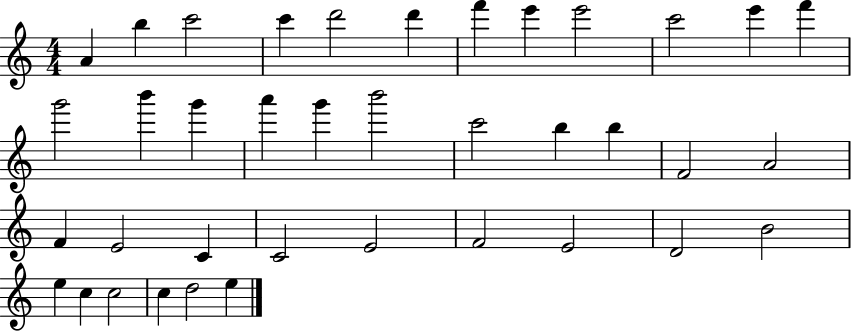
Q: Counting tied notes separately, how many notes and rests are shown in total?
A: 38